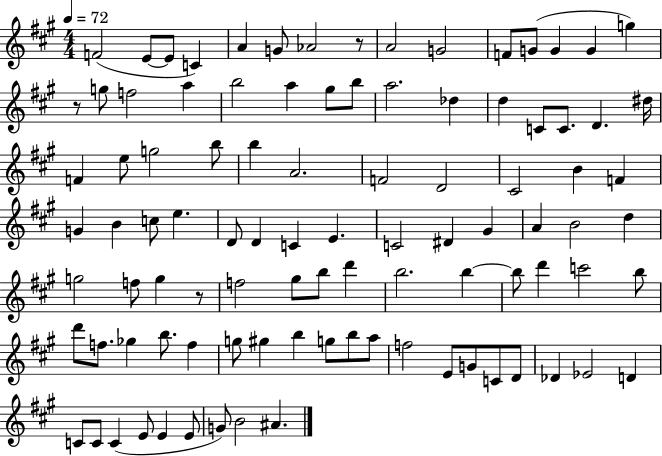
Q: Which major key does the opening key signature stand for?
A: A major